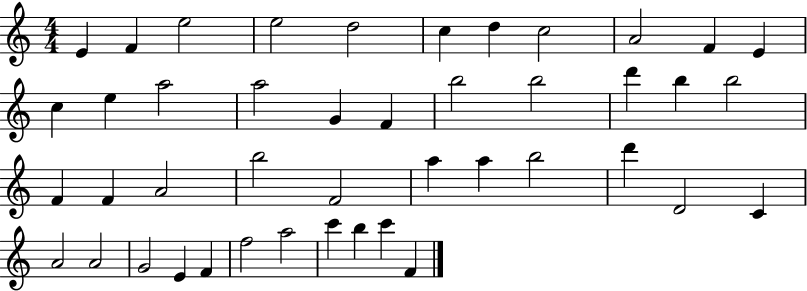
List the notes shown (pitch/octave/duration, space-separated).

E4/q F4/q E5/h E5/h D5/h C5/q D5/q C5/h A4/h F4/q E4/q C5/q E5/q A5/h A5/h G4/q F4/q B5/h B5/h D6/q B5/q B5/h F4/q F4/q A4/h B5/h F4/h A5/q A5/q B5/h D6/q D4/h C4/q A4/h A4/h G4/h E4/q F4/q F5/h A5/h C6/q B5/q C6/q F4/q